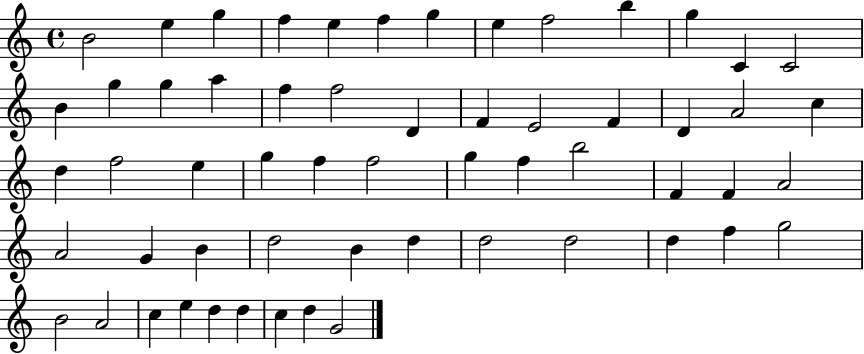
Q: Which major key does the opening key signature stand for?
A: C major